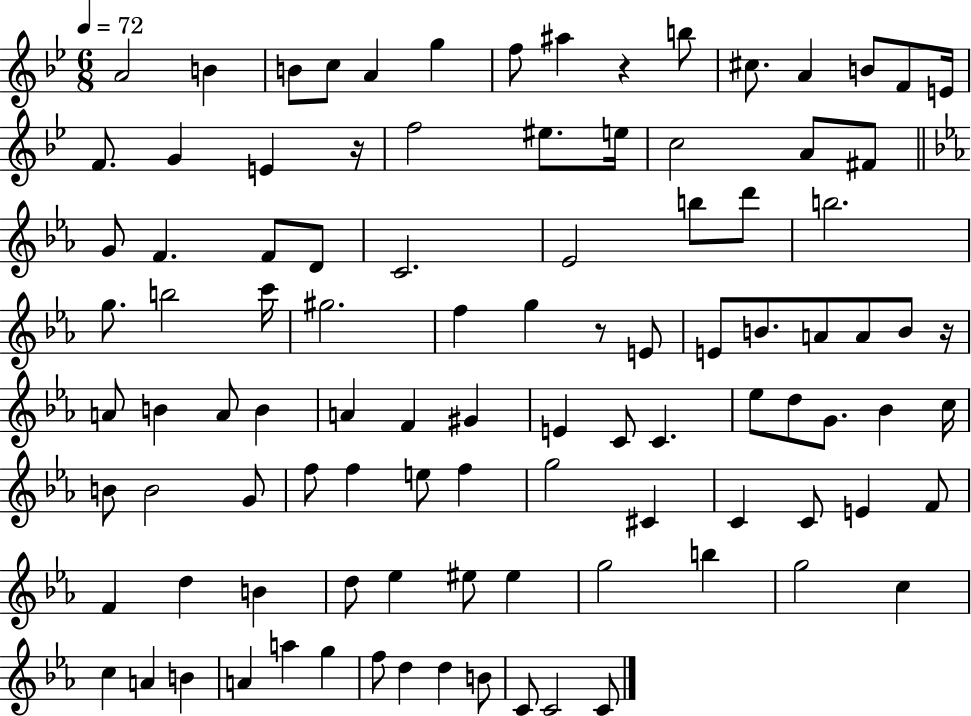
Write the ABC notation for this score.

X:1
T:
M:6/8
L:1/8
Q:1/4=72
K:Bb
A4 =B2 | =B c A2 g2 | f ^a2 z2 =b | ^c3/2 A2 =B F =E/2 |
F3/2 G2 =E2 z/2 | f4 ^e3/2 =e/2 | c4 A ^F ||
K:Eb
G F3 F D | C6 | E4 =b d' | =b6 |
g3/2 =b4 c'/2 | ^g6 | f2 g2 z =E | =E =B3/2 =A =A =B z/2 |
=A =B2 =A =B2 | =A2 F2 ^G2 | =E2 C C3 | e d G3/2 B2 c/2 |
=B =B4 G | f f2 =e f2 | g4 ^C2 | C2 C =E2 F |
F2 d2 =B2 | d e2 ^e ^e2 | g4 =b2 | g4 c2 |
c2 =A2 =B2 | =A2 =a2 g2 | f d2 d2 =B | C C4 C |]